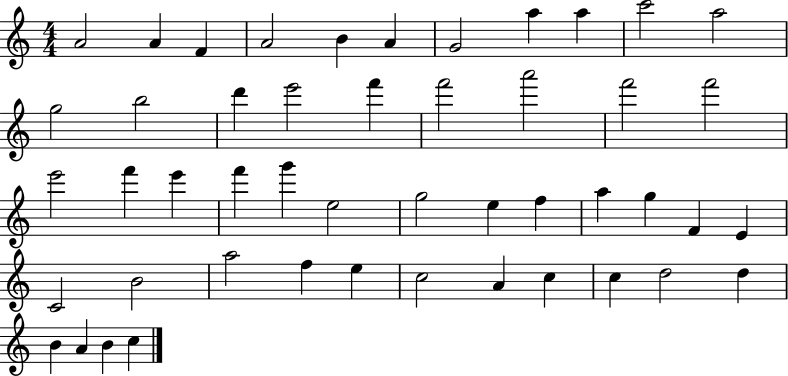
X:1
T:
M:4/4
L:1/8
K:C
A4 A2 F2 | A4 B2 A2 | G4 a2 a2 | c'4 a4 |
g4 b4 | d'2 e'4 f'2 | f'4 a'4 | f'4 f'4 |
e'4 f'2 e'2 | f'2 g'2 e4 | g4 e2 f2 | a2 g2 F2 E2 |
C4 B4 | a4 f2 e2 | c4 A2 c2 | c2 d4 d2 |
B2 A2 B2 c2 |]